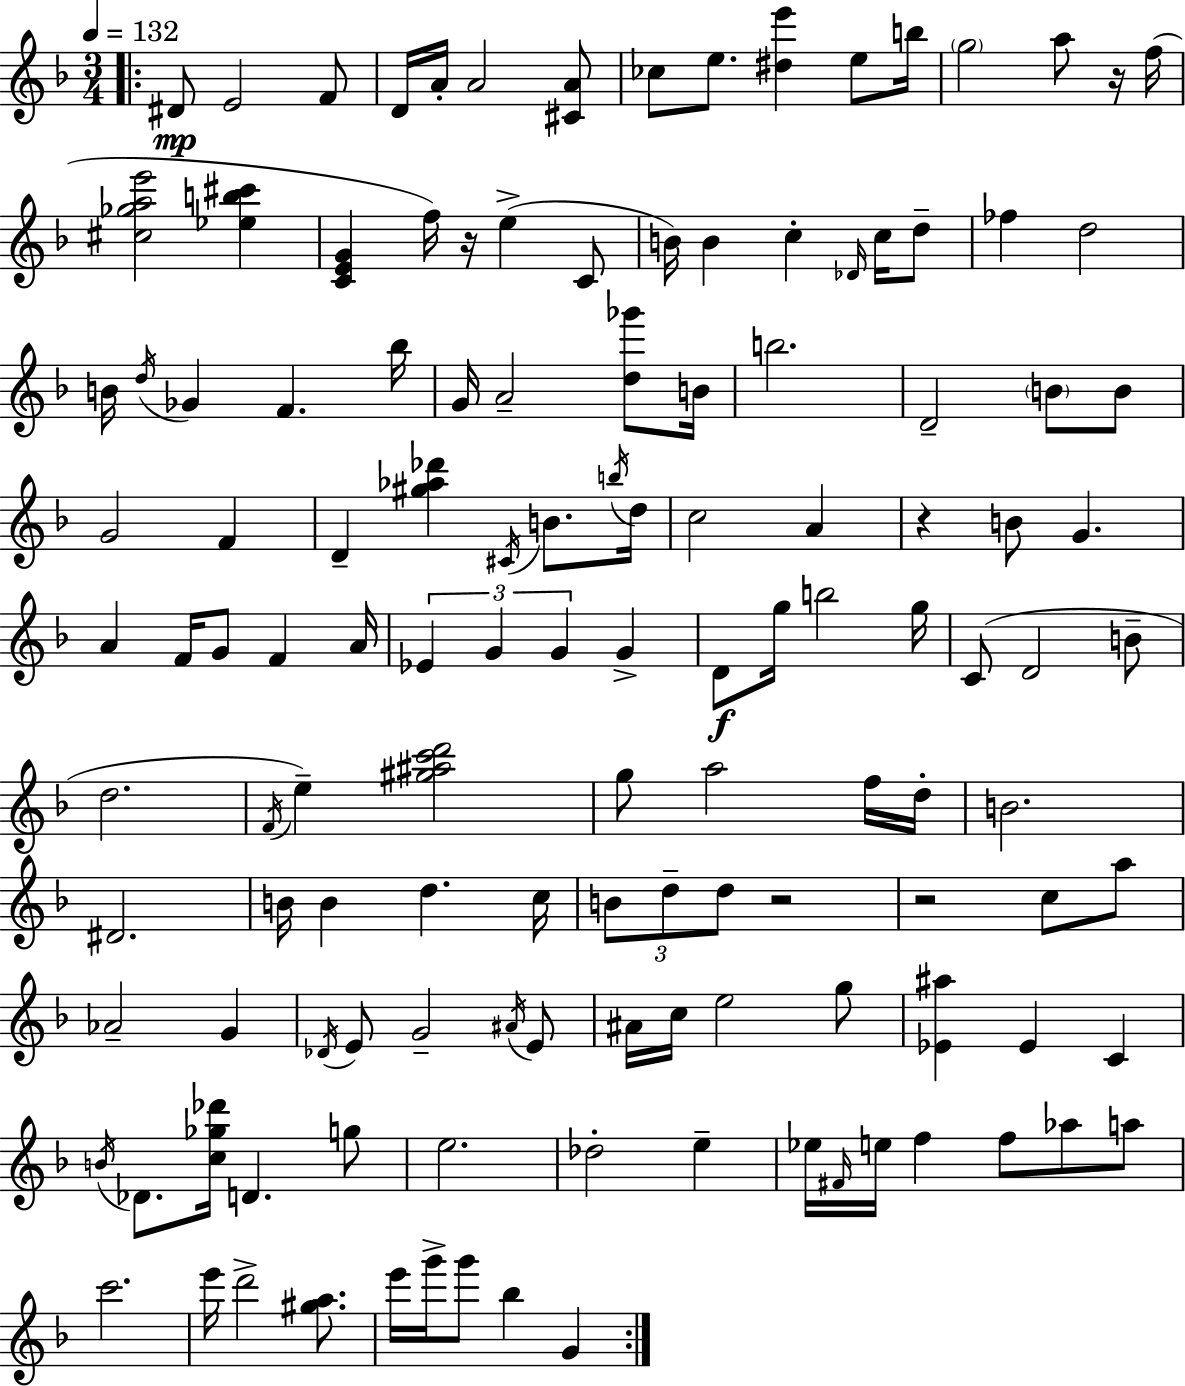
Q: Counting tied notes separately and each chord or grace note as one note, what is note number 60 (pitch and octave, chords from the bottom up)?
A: Eb4